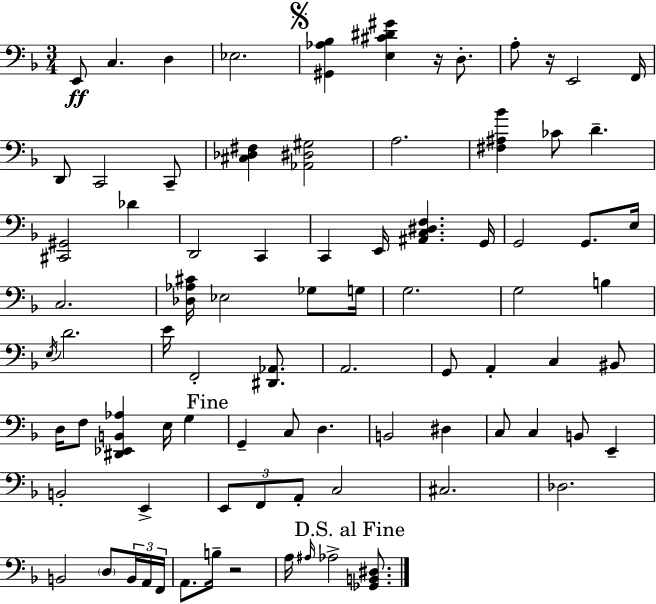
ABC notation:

X:1
T:
M:3/4
L:1/8
K:F clef=bass
!ff!E,, C,3 D,2 | _E,6 !segno!| [^G,,_A,B,]2 [E,^C^D^G]2 z/2 .=D,3/2 | .A, z/2 E,,4 F,,/2 |
D,, C,,4 !tenuto!C,, | [^C,_D,^F,]2 [_A,,^D,^G,]4 | A,6 | [^F,^A,B]2 _C !tenuto!D3 |
[^C,,^G,,]4 _D2 | D,,4 C,,2 | C,,2 E,,/2 [^A,,C,^D,F,]3 G,,/2 | G,,4 G,,3/2 E,/2 |
C,6 | [_D,_A,^C]/2 _E,4 _G, =G,/2 | G,6 | G,4 =B,2 |
{/E,/2} D6 | E/2 .F,,4 [^D,,_A,,]3/2 | A,,6 | G,, .A,,2 C,2 ^B,, |
D,/2 F, [^D,,_E,,=B,,_A,]2 =E,/2 G,2 "^Fine"| !tenuto!G,,2 C, D,3 | =B,,4 ^D,2 | C, C,2 =B,, !tenuto!E,,2 |
.=B,,4 !accent!E,,2 | (3E,, F,, .A,, C,4 | ^C,6 | _D,6 |
=B,,4 D, (3=B,,/2 A,,/2 F,,/2 | A,,3/2 !tenuto!=B,/2 z4 | A,/2 {^A,/2} !accent!_A,4 [_G,,=B,,^D,]3/2 "^D.S. al Fine"|]